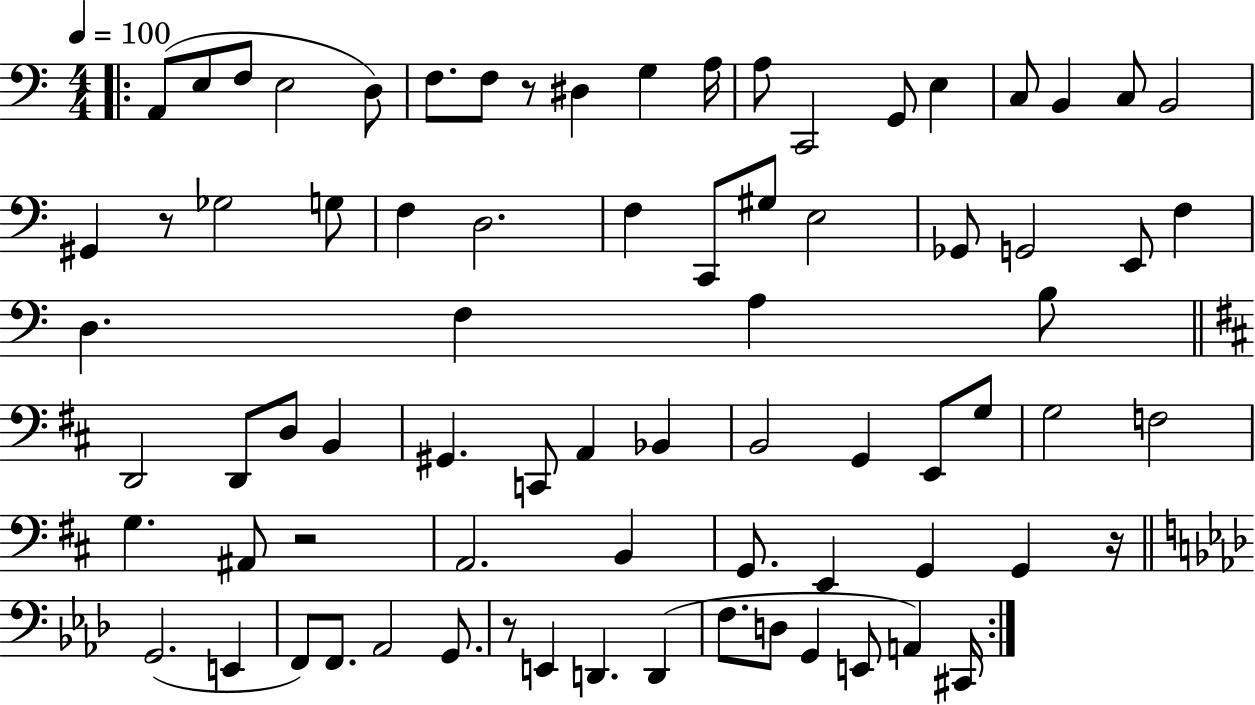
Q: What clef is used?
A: bass